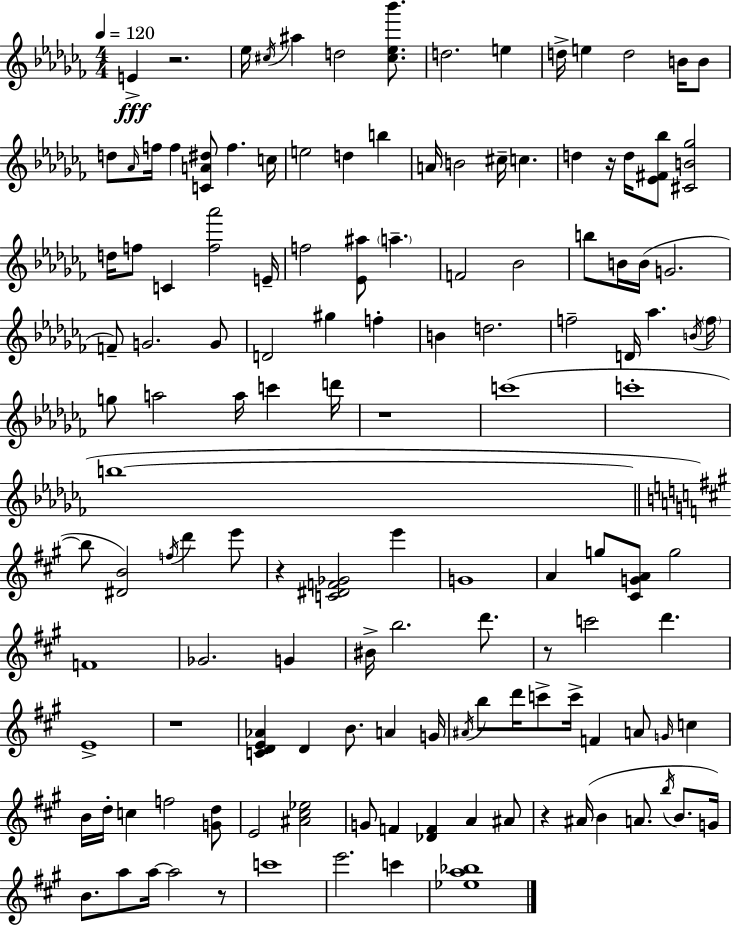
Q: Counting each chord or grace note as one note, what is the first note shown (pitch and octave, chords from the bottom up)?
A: E4